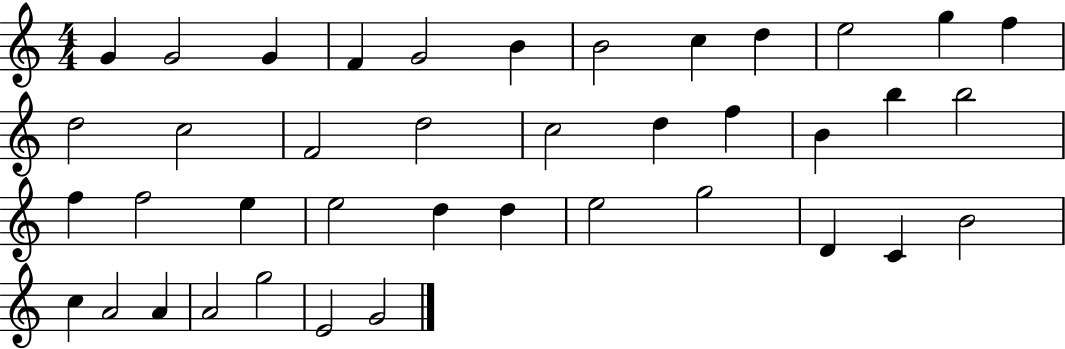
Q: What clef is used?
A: treble